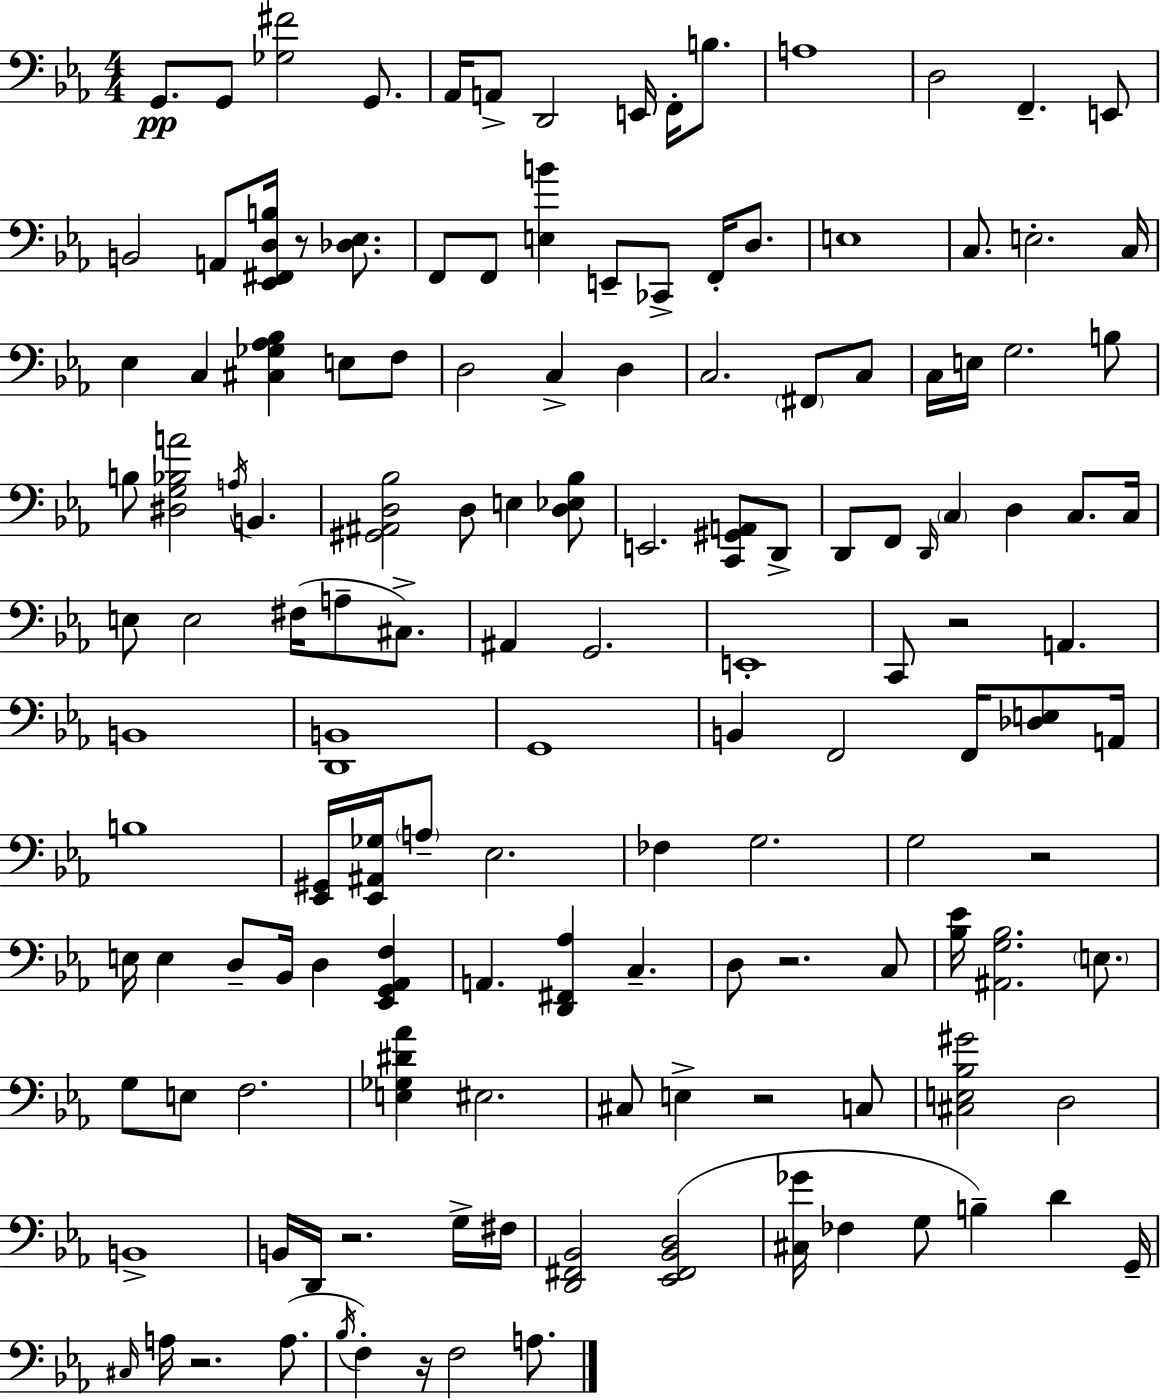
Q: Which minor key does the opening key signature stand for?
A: C minor